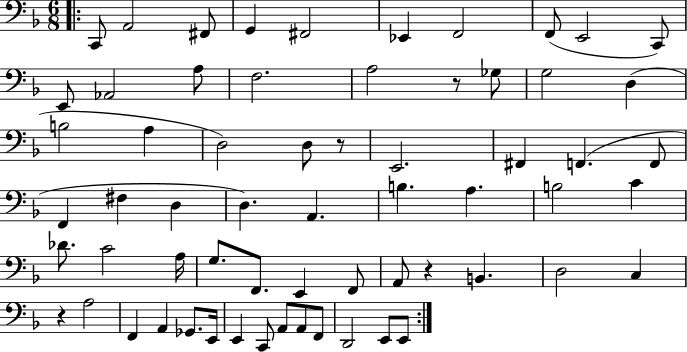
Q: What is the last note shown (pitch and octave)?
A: E2